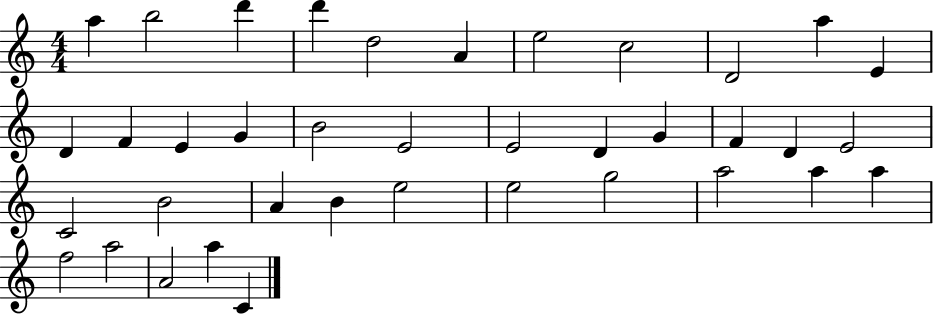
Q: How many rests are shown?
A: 0